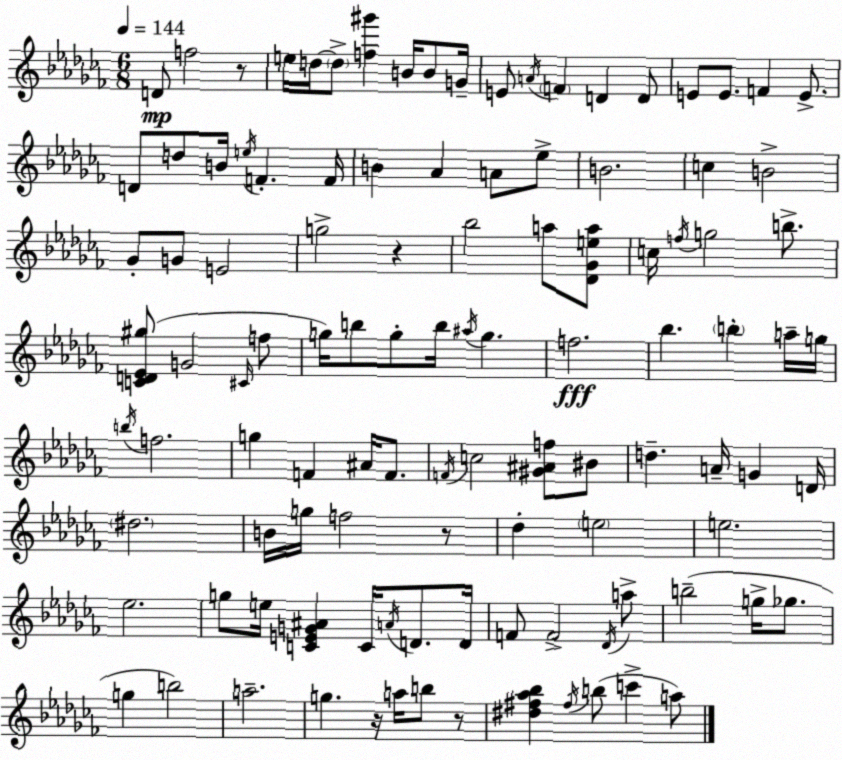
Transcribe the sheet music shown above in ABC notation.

X:1
T:
M:6/8
L:1/8
Q:1/4=144
K:Abm
!mp!=D =f4 z | =e/2 =d/2- !accent!=d [=f^g']2 =B/2 =B !tenuto!=G/2 | =E {/=A/2} =F2 =D2 =D | =E =E3/2 =F2 !accent!=E3/2 |
=D =d =B/2 {/=e/2} .=F3 =F/2 | =B2 A2 =A !accent!e | =B6 | =c2 !accent!=B4 |
.G =G =E4 | !accent!=g4 z2 | b4 =a [DG=e=a] | =c/2 {/=f/2} =g4 !accent!=b3/2 |
([=C=DE^g] =G4 {^C/2} =f | =g/2) =b .=g =b/2 {/^a/2} =g3 | !fff!=f6 | b3 .=b2 !tenuto!=a/2 =g/2 |
{/=b/2} =f6 | =g2 =F2 ^A/2 =F3/2 | {/=F/2} =c4 [^G^A=f] ^B | !tenuto!=d3 !tenuto!=A/2 =G2 =D/2 |
^d6 | =B/2 =g/2 =f4 z | .d2 =e4 | =e6 |
e6 | =g =e/2 [=C=E=G^A]2 =C/2 {/=A/2} =D3/2 =D/2 | =F !accent!=F4 {/D/2} !accent!=a | (!tenuto!=b4 !accent!=g/2 _g3/2 |
=g2 =b4) | !tenuto!=a6 | =g3 z/2 =a/2 =b z | [^d^fab]2 {/^f/2} (=b !accent!=c'2 =a) |]